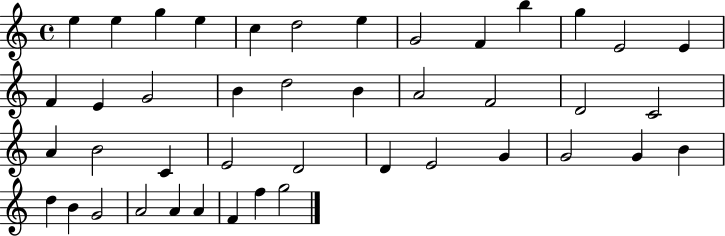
X:1
T:
M:C
L:1/8
K:C
e2 e2 g2 e2 | c2 d4 e2 | G4 F2 b2 | g2 E4 E2 |
F2 E2 G4 | B2 d4 B2 | A4 F4 | D4 C4 |
A2 B4 C2 | E4 D4 | D2 E4 G2 | G4 G2 B2 |
d2 B2 G4 | A4 A2 A2 | F2 f2 g4 |]